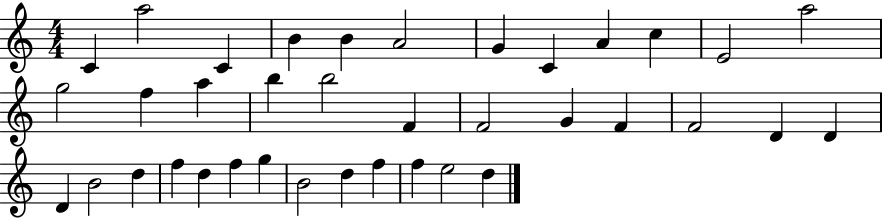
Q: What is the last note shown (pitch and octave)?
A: D5